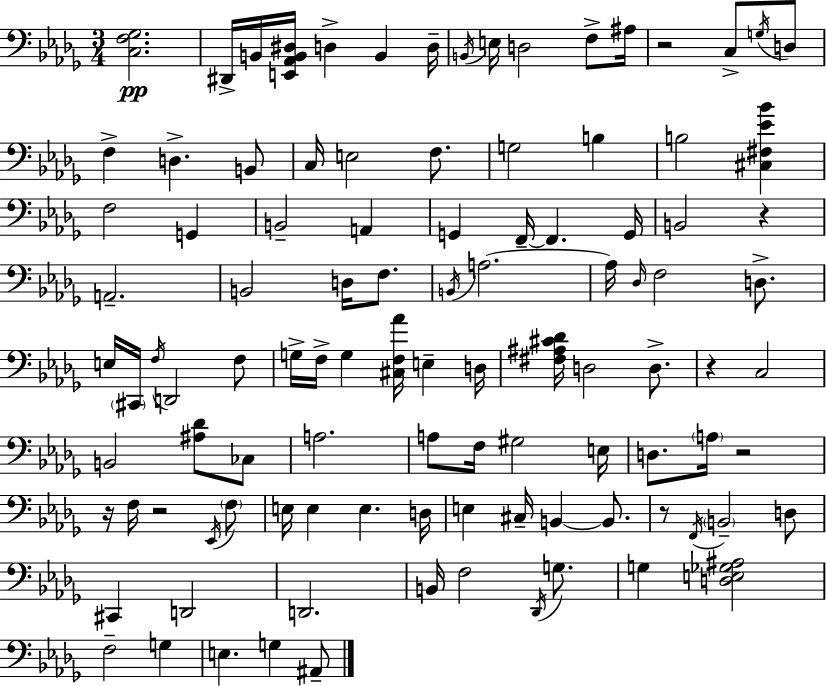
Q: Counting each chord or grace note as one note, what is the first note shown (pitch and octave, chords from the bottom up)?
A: [C3,F3,Gb3]